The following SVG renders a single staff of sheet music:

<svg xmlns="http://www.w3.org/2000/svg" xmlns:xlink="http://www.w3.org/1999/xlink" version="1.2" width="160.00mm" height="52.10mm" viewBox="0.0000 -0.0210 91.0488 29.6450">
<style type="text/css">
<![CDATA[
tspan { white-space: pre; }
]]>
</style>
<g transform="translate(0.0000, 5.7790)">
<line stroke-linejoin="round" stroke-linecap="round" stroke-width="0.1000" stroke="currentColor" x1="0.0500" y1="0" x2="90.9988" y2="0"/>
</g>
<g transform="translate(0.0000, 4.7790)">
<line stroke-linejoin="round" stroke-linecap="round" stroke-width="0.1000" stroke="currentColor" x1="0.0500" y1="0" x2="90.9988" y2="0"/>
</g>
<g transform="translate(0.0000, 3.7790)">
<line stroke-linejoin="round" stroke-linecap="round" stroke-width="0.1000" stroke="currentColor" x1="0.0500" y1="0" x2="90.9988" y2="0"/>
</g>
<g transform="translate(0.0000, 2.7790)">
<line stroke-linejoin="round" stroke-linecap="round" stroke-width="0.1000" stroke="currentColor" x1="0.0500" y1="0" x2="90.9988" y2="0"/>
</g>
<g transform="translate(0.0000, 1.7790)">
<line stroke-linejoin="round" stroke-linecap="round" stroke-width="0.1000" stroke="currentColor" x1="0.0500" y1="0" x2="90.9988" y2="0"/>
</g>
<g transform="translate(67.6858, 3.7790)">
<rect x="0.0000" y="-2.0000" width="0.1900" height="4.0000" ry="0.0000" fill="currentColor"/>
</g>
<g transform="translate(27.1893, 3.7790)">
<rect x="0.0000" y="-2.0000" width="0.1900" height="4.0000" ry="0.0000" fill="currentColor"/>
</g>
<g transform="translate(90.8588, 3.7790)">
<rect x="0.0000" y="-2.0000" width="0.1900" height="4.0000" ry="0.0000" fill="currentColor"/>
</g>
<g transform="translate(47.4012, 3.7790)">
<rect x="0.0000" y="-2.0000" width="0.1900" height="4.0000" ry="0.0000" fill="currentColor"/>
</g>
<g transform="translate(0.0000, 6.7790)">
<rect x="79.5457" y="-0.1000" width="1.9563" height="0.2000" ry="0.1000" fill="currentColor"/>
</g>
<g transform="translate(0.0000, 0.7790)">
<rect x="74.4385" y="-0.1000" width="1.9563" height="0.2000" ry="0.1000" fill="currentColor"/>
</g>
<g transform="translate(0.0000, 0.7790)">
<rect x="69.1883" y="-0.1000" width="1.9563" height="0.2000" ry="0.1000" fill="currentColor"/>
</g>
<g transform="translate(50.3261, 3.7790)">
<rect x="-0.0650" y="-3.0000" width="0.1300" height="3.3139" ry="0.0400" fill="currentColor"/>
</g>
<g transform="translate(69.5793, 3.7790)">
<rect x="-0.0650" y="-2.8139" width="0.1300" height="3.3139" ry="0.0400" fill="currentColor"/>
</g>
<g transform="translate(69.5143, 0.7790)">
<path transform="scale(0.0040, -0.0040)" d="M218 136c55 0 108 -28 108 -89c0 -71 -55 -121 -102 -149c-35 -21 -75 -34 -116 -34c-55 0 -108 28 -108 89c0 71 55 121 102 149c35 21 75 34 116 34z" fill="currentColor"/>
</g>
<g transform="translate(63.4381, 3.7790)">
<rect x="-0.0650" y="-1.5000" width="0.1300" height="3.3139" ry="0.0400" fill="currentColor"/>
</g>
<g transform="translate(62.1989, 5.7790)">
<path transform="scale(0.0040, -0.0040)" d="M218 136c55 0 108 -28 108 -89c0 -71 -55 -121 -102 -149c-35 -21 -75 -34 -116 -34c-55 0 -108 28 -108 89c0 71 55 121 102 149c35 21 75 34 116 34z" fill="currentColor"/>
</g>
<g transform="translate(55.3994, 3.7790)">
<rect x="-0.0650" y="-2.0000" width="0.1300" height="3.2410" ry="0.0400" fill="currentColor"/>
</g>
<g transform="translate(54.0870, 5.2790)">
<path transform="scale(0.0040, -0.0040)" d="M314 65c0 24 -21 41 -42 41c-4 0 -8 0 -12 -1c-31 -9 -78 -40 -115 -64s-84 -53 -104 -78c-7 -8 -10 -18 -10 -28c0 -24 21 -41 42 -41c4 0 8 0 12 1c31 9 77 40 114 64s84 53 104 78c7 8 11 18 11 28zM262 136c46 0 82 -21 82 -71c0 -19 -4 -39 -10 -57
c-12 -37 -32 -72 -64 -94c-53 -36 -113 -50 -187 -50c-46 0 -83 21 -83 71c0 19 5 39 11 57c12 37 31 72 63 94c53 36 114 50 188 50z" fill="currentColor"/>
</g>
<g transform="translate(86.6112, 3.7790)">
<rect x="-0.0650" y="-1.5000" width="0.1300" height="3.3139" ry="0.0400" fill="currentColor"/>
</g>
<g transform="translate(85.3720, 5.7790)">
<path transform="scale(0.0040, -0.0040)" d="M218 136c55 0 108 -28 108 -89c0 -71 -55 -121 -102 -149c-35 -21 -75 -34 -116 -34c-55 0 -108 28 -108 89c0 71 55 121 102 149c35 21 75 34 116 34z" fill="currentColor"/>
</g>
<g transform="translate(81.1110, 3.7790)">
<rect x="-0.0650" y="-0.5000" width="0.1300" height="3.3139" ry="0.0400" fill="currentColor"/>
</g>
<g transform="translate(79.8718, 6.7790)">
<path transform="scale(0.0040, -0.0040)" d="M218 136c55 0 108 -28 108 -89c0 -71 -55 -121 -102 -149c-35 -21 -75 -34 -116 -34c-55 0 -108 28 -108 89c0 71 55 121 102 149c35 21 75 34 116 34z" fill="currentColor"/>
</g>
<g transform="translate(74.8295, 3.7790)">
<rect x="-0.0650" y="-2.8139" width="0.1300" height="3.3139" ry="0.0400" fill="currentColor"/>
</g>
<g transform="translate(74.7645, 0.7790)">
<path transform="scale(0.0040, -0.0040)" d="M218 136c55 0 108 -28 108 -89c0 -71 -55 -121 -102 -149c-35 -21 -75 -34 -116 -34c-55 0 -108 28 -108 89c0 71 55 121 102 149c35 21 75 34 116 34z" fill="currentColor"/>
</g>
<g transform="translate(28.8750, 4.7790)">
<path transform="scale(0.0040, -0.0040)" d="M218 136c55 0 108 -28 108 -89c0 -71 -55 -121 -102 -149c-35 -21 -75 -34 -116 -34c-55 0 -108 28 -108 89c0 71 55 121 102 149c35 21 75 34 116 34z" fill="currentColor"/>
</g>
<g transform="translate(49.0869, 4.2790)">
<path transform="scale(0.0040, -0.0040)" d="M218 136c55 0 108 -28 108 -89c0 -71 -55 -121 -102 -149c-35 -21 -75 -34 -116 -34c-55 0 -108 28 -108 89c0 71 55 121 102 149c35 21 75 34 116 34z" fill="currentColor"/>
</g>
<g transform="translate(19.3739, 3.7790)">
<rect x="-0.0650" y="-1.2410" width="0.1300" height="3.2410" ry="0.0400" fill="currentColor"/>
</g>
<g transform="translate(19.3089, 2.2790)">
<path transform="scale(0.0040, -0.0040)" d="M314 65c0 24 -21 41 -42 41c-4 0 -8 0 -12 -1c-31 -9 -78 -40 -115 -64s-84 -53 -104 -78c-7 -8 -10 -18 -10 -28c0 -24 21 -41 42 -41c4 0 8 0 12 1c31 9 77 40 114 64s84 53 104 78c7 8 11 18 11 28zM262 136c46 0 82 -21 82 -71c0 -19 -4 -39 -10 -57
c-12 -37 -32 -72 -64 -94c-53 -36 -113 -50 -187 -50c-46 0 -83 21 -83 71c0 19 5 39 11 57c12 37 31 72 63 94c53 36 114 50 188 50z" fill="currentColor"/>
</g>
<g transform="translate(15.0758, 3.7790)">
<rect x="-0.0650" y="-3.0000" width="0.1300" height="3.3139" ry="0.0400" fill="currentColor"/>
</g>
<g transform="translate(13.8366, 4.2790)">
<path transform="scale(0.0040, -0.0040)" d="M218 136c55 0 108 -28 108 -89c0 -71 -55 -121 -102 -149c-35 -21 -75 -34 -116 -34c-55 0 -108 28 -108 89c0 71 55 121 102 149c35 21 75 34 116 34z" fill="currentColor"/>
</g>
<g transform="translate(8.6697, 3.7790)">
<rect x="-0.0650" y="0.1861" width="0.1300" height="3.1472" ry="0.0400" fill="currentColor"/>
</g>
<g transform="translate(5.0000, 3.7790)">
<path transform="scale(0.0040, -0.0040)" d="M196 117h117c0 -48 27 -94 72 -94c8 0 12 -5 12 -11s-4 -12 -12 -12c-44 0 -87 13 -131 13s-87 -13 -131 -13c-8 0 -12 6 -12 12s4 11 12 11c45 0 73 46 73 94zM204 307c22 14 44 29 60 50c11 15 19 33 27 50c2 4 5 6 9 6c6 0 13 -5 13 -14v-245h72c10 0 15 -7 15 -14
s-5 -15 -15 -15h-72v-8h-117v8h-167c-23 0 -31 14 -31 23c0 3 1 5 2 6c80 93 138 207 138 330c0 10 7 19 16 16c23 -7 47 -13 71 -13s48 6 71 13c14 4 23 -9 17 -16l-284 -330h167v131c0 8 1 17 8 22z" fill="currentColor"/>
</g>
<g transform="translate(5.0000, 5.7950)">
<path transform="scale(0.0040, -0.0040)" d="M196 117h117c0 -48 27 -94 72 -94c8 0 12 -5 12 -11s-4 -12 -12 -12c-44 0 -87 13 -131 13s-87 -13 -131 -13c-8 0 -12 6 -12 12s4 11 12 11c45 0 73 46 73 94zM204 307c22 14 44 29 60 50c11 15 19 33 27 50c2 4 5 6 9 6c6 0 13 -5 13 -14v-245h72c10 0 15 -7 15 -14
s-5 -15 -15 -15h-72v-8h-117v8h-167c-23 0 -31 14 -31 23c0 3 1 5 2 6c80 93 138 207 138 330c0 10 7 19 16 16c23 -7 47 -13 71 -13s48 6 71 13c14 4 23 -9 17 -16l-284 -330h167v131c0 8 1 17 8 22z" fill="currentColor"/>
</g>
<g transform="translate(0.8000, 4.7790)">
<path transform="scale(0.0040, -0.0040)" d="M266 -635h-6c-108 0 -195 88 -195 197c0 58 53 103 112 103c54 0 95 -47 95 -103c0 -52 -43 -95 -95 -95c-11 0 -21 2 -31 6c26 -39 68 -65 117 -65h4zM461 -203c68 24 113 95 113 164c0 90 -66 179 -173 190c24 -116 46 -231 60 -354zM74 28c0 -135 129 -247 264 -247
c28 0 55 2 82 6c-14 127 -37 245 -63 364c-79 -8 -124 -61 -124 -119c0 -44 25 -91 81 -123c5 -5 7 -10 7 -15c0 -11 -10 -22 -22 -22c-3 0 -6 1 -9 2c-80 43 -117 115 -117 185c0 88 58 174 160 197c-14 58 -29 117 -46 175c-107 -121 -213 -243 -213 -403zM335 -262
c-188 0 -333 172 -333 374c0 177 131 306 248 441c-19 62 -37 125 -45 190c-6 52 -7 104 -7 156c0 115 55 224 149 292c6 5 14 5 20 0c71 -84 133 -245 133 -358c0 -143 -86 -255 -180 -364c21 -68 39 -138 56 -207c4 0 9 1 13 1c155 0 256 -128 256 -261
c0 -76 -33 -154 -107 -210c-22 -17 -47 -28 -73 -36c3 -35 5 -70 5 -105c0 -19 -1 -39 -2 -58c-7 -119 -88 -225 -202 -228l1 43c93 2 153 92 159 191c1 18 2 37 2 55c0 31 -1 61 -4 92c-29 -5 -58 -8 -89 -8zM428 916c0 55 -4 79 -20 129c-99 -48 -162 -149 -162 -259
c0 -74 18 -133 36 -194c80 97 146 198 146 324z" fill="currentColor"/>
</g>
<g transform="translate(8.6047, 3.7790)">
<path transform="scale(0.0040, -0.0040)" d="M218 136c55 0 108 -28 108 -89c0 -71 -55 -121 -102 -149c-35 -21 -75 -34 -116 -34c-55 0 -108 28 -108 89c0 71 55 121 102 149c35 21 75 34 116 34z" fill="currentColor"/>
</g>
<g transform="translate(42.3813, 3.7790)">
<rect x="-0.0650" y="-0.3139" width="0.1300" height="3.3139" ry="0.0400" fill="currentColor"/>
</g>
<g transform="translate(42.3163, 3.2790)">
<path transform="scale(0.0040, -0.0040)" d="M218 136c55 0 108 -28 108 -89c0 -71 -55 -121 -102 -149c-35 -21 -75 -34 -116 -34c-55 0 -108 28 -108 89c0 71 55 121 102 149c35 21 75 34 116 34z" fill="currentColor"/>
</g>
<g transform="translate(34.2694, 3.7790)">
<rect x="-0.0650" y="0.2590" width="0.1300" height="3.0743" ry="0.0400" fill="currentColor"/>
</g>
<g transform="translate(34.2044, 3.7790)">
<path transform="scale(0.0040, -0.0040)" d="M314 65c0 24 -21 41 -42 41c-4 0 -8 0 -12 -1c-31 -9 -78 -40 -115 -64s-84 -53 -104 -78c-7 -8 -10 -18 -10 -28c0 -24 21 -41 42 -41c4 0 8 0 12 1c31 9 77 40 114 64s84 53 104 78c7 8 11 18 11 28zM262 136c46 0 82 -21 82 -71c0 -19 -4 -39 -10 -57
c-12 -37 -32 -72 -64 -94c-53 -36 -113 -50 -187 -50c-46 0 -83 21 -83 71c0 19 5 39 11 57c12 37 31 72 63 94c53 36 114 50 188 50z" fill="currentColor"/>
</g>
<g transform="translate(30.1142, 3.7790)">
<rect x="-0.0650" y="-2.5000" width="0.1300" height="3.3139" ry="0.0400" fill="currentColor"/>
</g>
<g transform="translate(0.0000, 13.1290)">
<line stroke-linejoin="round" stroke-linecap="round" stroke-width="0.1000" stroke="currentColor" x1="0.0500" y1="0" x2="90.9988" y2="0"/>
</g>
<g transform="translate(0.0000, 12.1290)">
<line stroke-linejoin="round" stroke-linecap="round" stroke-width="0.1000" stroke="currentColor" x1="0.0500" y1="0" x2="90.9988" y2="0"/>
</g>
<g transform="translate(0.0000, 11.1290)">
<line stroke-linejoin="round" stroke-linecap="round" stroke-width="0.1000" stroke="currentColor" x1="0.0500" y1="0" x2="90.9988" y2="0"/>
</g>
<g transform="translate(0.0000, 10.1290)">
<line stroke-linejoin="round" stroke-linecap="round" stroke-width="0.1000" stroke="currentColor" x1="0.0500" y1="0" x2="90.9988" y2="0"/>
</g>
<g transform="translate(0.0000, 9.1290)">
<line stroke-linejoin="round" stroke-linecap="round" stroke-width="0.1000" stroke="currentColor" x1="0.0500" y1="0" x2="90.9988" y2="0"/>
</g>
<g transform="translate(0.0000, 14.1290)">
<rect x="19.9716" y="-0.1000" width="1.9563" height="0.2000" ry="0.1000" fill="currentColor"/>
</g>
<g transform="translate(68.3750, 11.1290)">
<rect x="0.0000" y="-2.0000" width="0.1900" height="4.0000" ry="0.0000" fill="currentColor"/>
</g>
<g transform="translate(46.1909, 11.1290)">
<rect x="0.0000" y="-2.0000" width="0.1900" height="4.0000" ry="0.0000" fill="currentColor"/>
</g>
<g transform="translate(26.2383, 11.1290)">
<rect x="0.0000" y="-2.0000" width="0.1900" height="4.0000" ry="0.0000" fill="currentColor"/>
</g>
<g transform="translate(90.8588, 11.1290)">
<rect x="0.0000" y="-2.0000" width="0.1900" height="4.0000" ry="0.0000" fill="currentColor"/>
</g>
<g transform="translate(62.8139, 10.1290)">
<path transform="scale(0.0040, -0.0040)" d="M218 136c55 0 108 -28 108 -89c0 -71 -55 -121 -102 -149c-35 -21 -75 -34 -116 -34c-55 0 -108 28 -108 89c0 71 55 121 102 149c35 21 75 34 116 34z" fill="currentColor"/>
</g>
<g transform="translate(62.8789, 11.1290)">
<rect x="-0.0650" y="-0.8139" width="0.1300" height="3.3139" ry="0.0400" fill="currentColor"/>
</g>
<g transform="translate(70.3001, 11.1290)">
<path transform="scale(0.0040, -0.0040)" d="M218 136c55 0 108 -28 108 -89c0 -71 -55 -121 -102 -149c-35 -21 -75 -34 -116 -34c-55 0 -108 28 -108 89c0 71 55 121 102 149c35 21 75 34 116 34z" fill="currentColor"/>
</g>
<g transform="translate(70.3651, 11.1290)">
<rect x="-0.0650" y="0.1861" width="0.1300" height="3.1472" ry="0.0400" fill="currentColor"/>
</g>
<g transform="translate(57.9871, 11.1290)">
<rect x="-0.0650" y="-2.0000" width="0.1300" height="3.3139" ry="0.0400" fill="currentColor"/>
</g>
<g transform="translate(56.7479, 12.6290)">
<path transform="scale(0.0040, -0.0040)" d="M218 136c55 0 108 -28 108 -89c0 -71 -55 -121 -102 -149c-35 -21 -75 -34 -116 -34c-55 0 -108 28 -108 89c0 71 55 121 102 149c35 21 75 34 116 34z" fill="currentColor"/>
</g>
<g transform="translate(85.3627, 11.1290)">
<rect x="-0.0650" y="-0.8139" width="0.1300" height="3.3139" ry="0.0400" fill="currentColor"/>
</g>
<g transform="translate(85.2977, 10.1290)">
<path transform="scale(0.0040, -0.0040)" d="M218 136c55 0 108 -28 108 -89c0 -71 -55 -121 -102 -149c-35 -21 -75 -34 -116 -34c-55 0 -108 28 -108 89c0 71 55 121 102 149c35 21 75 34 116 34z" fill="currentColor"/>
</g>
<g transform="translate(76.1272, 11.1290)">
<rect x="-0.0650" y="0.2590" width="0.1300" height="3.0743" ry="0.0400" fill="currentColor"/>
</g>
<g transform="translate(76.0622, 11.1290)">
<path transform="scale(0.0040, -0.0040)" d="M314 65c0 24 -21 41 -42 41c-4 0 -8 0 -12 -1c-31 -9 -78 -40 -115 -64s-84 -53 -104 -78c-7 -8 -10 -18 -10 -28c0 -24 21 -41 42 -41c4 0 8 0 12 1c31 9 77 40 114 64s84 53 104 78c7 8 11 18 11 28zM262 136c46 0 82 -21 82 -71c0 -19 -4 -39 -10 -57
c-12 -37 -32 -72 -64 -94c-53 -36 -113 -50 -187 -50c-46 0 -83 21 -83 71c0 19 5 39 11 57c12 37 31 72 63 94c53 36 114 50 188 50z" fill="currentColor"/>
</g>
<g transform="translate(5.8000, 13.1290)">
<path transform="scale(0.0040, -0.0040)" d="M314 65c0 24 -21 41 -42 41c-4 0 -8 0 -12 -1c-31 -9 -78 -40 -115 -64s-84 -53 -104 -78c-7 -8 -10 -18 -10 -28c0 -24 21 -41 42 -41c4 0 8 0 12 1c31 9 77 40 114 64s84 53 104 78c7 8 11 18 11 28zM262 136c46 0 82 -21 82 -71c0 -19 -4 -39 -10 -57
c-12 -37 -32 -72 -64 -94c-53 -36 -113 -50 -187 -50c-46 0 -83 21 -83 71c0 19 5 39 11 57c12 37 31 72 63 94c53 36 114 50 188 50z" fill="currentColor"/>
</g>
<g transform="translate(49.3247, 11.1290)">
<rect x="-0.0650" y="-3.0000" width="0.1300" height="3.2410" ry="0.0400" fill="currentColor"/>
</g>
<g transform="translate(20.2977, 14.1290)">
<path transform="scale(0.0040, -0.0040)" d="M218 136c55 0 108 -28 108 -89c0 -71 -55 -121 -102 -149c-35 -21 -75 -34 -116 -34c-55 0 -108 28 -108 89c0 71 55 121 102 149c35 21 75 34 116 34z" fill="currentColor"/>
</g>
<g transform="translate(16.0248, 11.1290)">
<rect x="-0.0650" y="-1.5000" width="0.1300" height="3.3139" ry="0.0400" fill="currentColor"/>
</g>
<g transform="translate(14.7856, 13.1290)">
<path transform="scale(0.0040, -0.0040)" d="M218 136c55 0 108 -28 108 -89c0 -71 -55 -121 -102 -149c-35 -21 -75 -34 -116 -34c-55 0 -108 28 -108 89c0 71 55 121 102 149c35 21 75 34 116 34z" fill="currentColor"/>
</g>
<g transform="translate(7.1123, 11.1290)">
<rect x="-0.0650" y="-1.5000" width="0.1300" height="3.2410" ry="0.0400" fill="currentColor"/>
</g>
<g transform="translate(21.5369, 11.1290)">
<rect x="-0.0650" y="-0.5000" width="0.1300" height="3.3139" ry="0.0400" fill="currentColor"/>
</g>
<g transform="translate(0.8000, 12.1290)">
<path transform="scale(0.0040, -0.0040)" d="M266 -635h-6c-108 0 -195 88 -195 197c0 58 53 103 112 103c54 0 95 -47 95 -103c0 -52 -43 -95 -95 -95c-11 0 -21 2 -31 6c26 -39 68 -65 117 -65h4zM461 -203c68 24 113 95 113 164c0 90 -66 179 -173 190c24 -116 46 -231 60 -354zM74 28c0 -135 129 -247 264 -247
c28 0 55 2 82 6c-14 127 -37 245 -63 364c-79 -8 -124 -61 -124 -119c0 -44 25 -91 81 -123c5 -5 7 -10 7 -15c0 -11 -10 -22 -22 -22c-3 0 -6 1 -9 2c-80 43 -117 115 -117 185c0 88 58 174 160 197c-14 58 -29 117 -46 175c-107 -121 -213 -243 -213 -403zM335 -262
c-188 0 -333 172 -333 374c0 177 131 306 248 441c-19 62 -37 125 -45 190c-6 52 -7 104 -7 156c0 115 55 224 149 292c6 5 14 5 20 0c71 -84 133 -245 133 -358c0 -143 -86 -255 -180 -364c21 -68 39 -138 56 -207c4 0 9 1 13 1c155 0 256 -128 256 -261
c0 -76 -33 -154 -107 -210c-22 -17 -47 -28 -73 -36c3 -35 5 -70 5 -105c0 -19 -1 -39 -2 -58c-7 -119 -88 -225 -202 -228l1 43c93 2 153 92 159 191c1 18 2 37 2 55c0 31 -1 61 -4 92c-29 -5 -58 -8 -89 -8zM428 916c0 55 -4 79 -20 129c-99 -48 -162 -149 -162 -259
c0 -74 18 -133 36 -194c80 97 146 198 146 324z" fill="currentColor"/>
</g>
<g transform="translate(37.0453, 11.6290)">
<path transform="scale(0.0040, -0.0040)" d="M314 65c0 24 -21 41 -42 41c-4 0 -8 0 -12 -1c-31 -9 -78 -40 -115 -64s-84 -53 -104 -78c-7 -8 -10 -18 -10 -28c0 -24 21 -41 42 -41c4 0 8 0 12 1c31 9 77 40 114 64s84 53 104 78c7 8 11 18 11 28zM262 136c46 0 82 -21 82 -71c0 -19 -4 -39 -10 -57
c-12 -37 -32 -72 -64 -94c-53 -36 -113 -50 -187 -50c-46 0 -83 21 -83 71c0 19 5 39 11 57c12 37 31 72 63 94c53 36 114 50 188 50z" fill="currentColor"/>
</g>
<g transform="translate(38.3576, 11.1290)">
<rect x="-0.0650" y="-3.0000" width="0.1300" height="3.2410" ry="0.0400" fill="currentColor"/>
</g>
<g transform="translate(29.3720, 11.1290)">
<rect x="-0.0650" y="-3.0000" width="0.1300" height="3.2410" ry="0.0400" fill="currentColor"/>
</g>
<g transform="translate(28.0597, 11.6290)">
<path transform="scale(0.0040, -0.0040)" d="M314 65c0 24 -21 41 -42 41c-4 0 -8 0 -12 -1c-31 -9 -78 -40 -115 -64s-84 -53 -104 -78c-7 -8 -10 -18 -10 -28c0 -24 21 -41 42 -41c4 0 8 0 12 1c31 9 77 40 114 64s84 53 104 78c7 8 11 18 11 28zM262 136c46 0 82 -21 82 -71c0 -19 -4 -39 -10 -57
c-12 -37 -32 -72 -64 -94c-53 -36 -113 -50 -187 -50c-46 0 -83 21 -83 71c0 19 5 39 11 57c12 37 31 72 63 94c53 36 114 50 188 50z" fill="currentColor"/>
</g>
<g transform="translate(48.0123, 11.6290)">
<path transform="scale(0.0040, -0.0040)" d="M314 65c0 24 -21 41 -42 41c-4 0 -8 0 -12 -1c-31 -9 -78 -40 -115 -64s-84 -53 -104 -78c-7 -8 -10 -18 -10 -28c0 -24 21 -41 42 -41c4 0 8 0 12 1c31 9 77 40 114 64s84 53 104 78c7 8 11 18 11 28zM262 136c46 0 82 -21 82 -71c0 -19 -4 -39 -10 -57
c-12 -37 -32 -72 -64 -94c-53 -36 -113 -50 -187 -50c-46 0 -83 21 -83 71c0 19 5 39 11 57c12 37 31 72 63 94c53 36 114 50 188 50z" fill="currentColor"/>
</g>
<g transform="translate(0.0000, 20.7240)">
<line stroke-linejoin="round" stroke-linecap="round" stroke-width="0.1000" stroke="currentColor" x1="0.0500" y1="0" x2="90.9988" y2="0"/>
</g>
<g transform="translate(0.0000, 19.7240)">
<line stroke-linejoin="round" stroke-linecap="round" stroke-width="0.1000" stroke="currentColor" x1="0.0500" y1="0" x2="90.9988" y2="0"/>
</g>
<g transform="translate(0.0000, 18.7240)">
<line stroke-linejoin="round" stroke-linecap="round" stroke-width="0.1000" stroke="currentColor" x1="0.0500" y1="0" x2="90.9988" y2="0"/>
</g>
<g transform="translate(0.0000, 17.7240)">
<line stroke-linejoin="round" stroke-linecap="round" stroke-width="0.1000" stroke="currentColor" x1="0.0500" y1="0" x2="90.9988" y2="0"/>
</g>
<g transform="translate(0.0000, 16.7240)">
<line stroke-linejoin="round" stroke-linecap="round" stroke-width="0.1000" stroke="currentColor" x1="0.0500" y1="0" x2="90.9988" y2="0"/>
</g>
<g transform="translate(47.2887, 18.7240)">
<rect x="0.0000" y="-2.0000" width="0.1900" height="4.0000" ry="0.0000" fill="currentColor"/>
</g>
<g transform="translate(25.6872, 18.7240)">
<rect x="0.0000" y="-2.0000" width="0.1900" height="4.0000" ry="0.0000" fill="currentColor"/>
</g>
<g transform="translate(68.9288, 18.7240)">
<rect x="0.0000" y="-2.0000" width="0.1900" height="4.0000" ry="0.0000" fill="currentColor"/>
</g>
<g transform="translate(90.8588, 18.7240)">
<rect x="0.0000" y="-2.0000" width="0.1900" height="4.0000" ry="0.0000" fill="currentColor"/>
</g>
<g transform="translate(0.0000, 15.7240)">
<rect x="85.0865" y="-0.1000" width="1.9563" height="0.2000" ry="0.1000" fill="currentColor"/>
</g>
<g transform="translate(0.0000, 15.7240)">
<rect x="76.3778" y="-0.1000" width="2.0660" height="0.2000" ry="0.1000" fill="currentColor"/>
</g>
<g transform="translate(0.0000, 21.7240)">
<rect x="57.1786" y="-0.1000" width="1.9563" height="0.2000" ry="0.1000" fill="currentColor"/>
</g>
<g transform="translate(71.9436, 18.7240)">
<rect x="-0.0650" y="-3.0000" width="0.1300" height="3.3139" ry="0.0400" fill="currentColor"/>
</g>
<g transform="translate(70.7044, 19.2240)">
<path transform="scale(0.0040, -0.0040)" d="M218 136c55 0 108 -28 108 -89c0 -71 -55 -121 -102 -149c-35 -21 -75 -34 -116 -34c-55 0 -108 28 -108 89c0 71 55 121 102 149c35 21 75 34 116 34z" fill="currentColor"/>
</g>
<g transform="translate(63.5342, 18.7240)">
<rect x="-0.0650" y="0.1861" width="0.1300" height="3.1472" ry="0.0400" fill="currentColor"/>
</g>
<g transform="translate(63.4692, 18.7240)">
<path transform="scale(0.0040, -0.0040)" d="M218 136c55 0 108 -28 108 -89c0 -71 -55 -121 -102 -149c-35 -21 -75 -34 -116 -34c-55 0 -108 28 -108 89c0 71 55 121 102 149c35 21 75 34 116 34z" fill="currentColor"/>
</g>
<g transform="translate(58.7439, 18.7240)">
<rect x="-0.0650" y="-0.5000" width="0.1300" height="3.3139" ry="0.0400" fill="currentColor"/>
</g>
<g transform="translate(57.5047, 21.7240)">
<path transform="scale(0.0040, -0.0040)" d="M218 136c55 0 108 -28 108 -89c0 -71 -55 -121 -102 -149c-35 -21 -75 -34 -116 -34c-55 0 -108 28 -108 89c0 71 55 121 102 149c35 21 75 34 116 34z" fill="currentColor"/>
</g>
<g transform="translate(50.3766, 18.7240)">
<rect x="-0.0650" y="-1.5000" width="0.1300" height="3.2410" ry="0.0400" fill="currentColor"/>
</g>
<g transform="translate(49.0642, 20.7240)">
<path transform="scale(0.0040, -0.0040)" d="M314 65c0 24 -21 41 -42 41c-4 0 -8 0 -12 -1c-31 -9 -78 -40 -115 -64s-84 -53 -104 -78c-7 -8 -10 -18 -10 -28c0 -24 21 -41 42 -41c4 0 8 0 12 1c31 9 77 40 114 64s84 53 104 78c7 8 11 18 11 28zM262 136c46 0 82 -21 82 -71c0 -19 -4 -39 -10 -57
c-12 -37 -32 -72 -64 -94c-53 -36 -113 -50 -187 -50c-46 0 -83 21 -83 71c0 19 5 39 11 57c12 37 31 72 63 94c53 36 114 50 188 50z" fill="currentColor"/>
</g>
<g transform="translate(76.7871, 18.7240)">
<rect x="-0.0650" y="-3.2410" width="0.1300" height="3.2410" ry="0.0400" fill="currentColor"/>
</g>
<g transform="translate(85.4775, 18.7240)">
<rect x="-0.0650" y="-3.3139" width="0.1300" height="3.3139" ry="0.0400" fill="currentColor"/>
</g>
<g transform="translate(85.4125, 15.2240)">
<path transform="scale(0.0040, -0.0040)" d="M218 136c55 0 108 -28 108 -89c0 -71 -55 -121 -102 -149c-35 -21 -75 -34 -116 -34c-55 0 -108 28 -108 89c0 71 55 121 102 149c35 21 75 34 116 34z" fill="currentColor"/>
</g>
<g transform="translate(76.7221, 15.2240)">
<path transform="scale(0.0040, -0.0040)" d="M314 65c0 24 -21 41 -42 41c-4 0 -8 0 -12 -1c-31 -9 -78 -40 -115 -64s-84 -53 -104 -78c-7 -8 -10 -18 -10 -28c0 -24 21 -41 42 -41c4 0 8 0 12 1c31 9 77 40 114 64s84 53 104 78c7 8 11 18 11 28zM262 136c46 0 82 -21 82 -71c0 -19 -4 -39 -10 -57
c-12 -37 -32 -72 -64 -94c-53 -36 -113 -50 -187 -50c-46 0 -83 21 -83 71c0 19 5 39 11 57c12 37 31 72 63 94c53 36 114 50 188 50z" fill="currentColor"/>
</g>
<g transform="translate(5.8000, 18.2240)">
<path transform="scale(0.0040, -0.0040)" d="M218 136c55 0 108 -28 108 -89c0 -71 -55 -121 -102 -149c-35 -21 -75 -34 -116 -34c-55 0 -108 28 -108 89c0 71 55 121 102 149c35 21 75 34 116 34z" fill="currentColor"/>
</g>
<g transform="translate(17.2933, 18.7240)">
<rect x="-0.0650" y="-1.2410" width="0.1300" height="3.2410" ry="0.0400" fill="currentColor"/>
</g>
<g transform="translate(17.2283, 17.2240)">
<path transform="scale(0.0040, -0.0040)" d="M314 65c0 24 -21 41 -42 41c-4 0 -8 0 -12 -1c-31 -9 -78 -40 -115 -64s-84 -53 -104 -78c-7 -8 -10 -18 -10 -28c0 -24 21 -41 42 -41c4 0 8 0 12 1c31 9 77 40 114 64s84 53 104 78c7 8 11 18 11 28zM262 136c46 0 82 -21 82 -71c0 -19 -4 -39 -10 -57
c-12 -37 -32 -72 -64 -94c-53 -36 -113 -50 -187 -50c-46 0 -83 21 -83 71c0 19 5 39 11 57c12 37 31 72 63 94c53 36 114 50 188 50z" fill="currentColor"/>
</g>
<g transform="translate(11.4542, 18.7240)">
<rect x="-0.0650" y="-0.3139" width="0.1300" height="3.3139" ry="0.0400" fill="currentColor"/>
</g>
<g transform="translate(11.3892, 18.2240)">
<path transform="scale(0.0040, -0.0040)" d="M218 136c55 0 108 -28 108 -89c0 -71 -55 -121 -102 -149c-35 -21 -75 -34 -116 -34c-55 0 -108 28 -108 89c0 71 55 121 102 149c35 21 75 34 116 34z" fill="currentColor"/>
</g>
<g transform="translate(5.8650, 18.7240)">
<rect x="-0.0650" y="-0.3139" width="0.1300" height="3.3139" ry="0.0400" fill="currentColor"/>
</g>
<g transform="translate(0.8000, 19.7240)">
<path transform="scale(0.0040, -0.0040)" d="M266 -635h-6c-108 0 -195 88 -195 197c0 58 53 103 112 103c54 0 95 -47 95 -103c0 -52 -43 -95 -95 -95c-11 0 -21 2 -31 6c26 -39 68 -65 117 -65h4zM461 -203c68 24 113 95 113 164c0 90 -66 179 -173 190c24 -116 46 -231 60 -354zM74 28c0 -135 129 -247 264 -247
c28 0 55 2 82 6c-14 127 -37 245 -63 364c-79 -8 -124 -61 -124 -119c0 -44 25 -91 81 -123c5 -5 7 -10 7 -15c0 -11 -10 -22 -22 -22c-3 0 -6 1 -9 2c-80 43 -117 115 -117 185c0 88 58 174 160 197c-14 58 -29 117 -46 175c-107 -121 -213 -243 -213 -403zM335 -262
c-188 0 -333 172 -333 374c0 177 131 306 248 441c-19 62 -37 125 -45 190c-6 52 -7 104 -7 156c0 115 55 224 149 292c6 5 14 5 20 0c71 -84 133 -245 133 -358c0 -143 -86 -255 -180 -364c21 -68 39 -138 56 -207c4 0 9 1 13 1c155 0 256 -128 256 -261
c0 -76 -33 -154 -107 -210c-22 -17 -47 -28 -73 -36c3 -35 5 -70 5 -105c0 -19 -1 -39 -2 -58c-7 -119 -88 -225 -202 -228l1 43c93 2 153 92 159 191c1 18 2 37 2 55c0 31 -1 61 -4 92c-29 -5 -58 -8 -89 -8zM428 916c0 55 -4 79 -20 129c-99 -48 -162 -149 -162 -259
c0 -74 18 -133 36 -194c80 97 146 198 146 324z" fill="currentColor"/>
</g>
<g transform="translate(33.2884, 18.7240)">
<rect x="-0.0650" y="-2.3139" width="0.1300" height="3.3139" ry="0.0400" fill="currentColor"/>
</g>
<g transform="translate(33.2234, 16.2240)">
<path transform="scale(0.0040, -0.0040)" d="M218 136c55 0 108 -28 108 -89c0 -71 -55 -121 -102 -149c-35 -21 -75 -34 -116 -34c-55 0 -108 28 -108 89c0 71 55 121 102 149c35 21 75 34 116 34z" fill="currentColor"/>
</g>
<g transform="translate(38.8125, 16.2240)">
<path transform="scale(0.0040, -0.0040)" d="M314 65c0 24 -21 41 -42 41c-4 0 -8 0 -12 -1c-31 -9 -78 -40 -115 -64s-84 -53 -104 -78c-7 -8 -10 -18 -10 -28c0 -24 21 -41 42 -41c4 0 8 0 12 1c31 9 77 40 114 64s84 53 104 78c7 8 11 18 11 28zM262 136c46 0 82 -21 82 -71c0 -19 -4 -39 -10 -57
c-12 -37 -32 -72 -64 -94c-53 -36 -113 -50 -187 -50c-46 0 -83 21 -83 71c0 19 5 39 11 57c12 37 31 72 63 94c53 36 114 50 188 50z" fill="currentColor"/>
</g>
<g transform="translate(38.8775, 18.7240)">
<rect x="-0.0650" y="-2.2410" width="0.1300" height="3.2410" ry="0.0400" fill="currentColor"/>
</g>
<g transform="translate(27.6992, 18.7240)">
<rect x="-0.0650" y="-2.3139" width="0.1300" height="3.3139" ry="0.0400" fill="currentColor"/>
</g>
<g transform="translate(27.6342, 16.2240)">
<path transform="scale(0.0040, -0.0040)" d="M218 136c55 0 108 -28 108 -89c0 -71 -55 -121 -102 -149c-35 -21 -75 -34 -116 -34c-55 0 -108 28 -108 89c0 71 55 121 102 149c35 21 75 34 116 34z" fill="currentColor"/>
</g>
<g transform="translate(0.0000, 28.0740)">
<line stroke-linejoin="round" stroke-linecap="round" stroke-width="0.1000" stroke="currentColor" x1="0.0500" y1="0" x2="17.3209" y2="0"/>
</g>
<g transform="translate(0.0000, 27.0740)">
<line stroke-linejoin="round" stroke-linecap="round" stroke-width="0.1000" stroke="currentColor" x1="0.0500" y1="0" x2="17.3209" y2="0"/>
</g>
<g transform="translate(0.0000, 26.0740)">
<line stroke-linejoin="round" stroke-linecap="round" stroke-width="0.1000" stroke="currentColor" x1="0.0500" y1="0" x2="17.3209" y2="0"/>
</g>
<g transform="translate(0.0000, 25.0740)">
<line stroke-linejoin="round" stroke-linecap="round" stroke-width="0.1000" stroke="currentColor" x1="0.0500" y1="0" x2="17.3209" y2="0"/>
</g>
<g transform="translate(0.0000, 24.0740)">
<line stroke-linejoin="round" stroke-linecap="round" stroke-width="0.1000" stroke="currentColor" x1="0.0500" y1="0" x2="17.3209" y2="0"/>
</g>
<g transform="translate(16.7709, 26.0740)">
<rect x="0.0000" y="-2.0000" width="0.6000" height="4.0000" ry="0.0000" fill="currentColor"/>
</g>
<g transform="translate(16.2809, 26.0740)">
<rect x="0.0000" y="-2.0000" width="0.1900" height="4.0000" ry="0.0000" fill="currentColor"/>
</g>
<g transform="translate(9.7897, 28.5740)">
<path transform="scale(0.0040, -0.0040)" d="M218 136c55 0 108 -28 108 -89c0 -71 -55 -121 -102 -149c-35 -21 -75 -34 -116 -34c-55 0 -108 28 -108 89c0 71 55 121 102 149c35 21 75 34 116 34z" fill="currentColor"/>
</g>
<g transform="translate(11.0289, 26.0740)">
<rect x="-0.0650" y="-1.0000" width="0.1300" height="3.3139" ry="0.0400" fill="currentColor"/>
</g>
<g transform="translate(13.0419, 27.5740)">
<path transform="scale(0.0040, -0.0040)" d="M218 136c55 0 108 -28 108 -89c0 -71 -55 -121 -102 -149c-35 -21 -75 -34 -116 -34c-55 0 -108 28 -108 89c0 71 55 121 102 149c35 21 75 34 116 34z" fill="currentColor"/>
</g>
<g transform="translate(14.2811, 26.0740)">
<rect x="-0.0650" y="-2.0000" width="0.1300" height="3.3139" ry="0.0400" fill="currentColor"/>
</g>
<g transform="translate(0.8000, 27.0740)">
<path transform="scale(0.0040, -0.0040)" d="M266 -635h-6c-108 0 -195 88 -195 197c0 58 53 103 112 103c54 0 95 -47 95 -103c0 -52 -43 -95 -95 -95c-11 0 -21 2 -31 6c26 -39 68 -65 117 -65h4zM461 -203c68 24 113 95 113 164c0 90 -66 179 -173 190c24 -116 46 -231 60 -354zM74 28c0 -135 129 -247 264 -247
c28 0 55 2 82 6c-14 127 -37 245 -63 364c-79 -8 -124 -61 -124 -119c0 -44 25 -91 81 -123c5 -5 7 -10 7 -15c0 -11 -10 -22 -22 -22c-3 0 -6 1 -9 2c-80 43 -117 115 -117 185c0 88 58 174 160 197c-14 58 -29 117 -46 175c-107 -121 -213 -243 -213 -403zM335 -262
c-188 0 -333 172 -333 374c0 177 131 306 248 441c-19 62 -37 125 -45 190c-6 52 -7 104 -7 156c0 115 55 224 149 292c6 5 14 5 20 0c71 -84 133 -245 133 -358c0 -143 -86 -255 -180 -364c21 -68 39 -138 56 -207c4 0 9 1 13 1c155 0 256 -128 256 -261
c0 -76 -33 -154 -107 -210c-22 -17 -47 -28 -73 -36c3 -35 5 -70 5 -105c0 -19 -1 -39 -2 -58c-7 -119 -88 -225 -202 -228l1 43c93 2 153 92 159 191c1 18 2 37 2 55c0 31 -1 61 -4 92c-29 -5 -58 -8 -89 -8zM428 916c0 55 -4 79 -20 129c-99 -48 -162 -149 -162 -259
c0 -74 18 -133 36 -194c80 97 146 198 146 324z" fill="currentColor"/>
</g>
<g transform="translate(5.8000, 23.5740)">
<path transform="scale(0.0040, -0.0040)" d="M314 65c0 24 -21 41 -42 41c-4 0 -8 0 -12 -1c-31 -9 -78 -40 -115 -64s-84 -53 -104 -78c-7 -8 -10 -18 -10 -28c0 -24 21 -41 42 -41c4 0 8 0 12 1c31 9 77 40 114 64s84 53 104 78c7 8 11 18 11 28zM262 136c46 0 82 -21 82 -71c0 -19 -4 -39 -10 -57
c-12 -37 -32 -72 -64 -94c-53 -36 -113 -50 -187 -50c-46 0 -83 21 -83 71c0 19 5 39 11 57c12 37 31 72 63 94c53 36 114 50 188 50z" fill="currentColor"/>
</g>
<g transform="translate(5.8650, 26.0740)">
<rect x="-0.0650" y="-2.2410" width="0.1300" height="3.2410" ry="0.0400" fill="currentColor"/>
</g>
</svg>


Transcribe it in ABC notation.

X:1
T:
M:4/4
L:1/8
K:C
B2 A2 e4 | G2 B4 c2 | A2 F4 E2 | a2 a2 C2 E2 |
E4 E2 C2 | A4 A4 | A4 F2 d2 | B2 B4 d2 |
c2 c2 e4 | g2 g2 g4 | E4 C2 B2 | A2 b4 b2 |
g4 D2 F2 |]